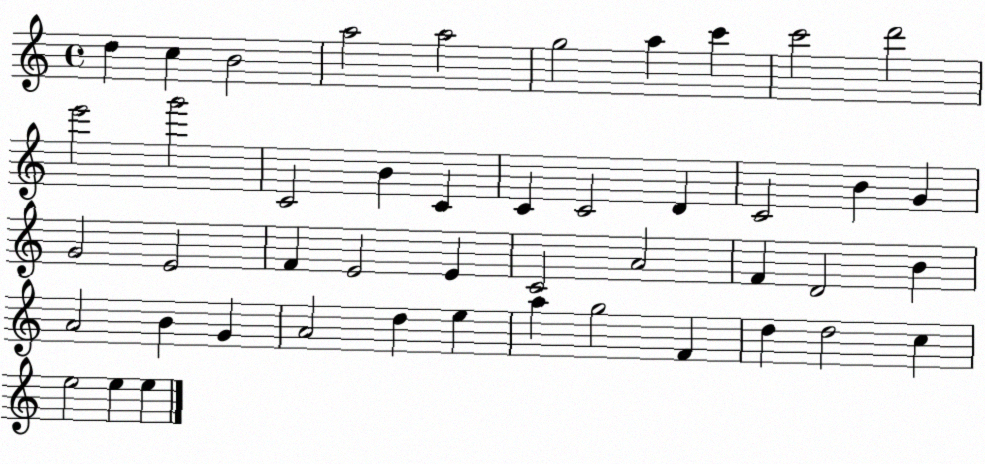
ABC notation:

X:1
T:
M:C
L:1/8
K:C
d2 c2 B4 | a4 a4 | g4 a2 c'2 | c'4 d'4 |
e'4 g'4 | C4 B2 C2 | C2 C4 D2 | C4 B2 G2 |
G4 E4 | F2 E4 E2 | C4 A4 | F2 D4 B2 |
A4 B2 G2 | A4 d2 e2 | a2 g4 F2 | d2 d4 c2 |
e4 e2 e2 |]